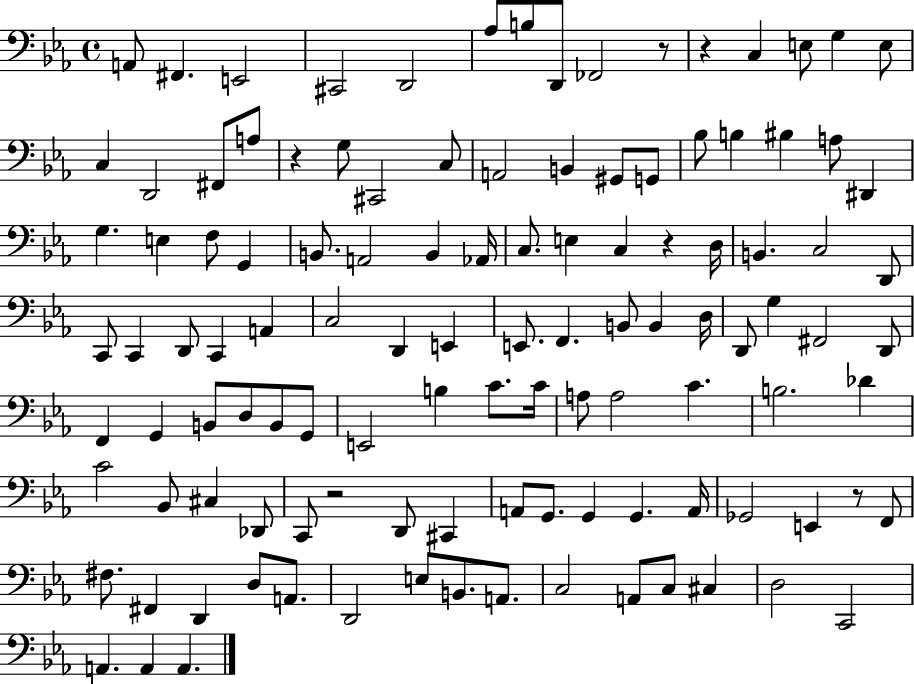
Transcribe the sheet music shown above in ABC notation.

X:1
T:
M:C
L:1/8
K:Eb clef=bass
=A,, ^F,,3 =E,,4 | ^C,,4 D,,4 | A, =B, D,, _F,,4 z | z2 C,2 =E, G,2 =E, |
C,2 D,,4 ^F,, =A, | z2 G, ^C,,4 =C, | =A,,4 =B,,2 ^G,, =G,, | B, =B,2 ^B,2 =A, ^D,,2 |
G,3 =E,2 F, G,,2 | =B,,3/2 =A,,4 =B,,2 _A,,/2 | C,3/2 =E,2 C,2 z2 D,/2 | =B,,3 C,4 D,, |
C,, C,,2 D,, C,,2 =A,,2 | C,4 D,,2 =E,,2 | =E,,3/2 F,,3 =B,, =B,,2 D,/2 | D,, G,2 ^F,,4 D,, |
F,,2 G,,2 =B,, D, =B,, G,, | =E,,4 =B,2 C3/2 C/2 | =A, =A,4 C3 | =B,6 _D2 |
C4 B,, ^C,2 _D,, | C,, z4 D,, ^C,,2 | =A,, G,,3/2 G,,2 G,,3 =A,,/2 | _G,,4 =E,,2 z F,, |
^F,3/2 ^F,,2 D,,2 D, =A,,3/2 | D,,4 =E, =B,,3/2 =A,,3/2 | C,4 =A,, C, ^C,2 | D,4 C,,4 |
=A,,3 =A,,2 =A,,3 |]